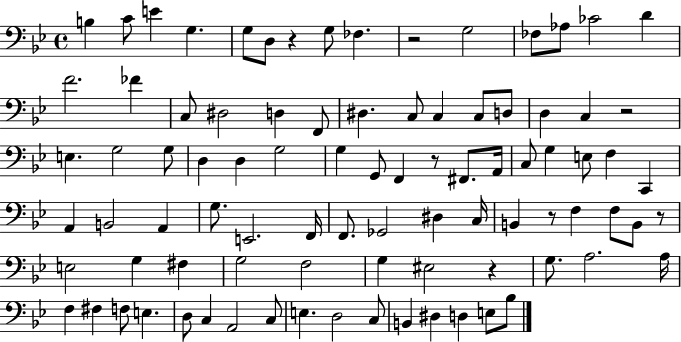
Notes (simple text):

B3/q C4/e E4/q G3/q. G3/e D3/e R/q G3/e Fb3/q. R/h G3/h Fb3/e Ab3/e Cb4/h D4/q F4/h. Fb4/q C3/e D#3/h D3/q F2/e D#3/q. C3/e C3/q C3/e D3/e D3/q C3/q R/h E3/q. G3/h G3/e D3/q D3/q G3/h G3/q G2/e F2/q R/e F#2/e. A2/s C3/e G3/q E3/e F3/q C2/q A2/q B2/h A2/q G3/e. E2/h. F2/s F2/e. Gb2/h D#3/q C3/s B2/q R/e F3/q F3/e B2/e R/e E3/h G3/q F#3/q G3/h F3/h G3/q E#3/h R/q G3/e. A3/h. A3/s F3/q F#3/q F3/e E3/q. D3/e C3/q A2/h C3/e E3/q. D3/h C3/e B2/q D#3/q D3/q E3/e Bb3/e